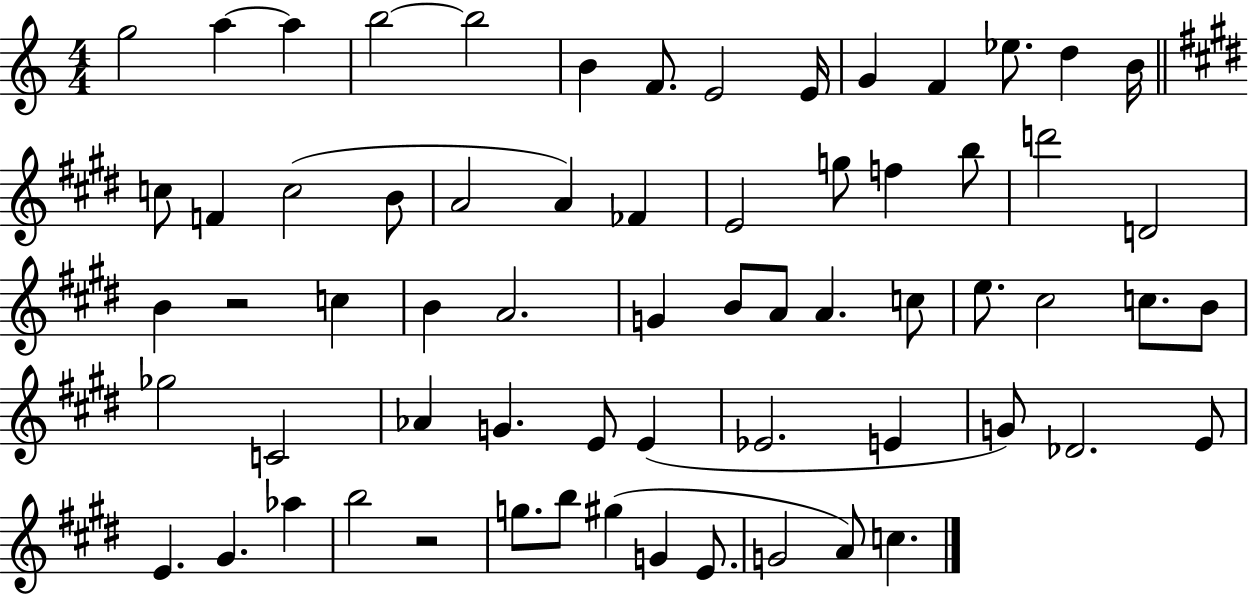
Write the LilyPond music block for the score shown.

{
  \clef treble
  \numericTimeSignature
  \time 4/4
  \key c \major
  g''2 a''4~ a''4 | b''2~ b''2 | b'4 f'8. e'2 e'16 | g'4 f'4 ees''8. d''4 b'16 | \break \bar "||" \break \key e \major c''8 f'4 c''2( b'8 | a'2 a'4) fes'4 | e'2 g''8 f''4 b''8 | d'''2 d'2 | \break b'4 r2 c''4 | b'4 a'2. | g'4 b'8 a'8 a'4. c''8 | e''8. cis''2 c''8. b'8 | \break ges''2 c'2 | aes'4 g'4. e'8 e'4( | ees'2. e'4 | g'8) des'2. e'8 | \break e'4. gis'4. aes''4 | b''2 r2 | g''8. b''8 gis''4( g'4 e'8. | g'2 a'8) c''4. | \break \bar "|."
}